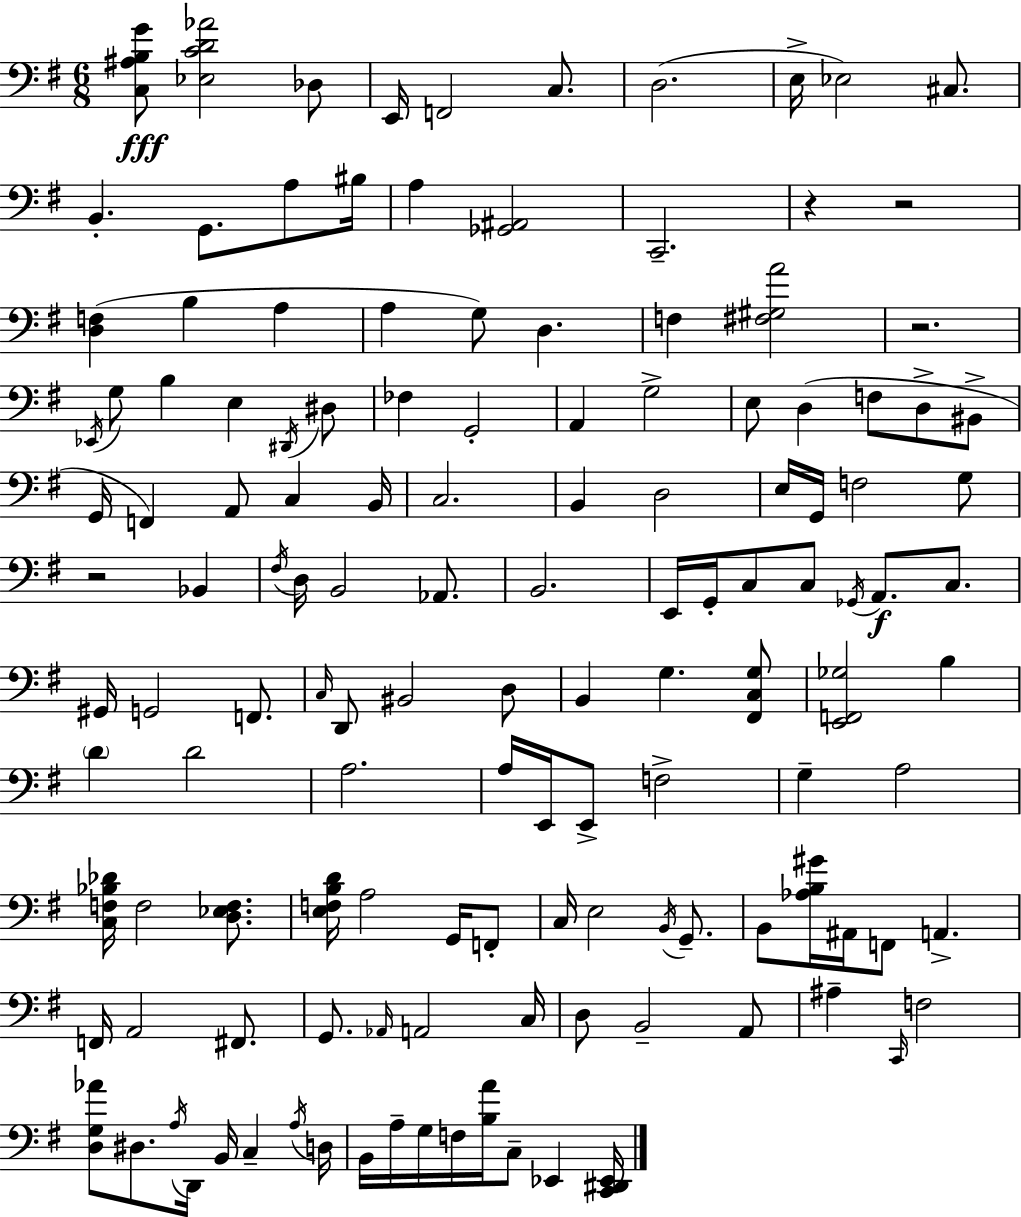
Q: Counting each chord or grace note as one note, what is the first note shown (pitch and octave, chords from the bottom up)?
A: [C3,A#3,B3,G4]